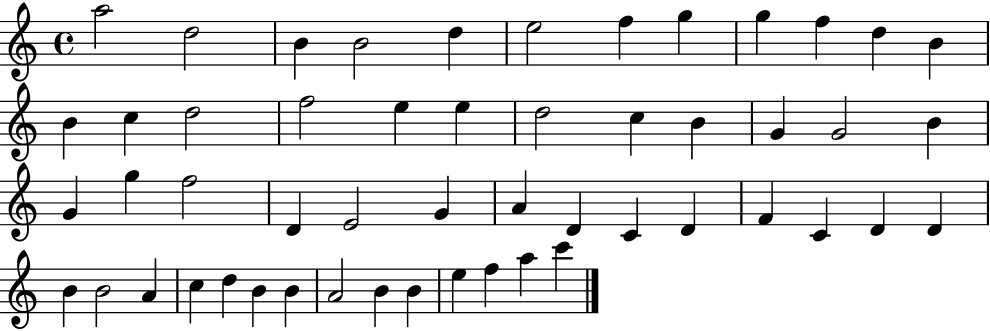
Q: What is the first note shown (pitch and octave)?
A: A5